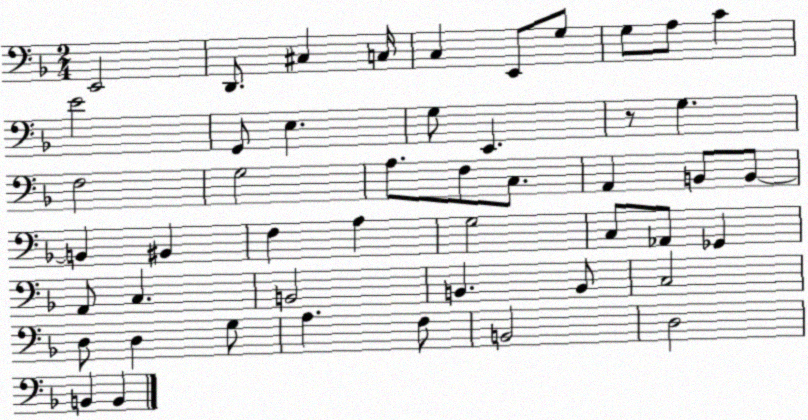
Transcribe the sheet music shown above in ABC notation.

X:1
T:
M:2/4
L:1/8
K:F clef=bass
E,,4 | D,,3/2 ^C,2 =C,/2 | C,2 E,, G, | G, A, C2 |
E4 | G,, E,3 | G, E,,3 | z G,3 |
F,4 | G,4 | A,3/2 F, C,3/2 | A,,2 =B,, =B,,- |
=B,,2 ^B,,2 | F,2 A,2 | G,4 | C, _A,, _G,,2 |
A,, C,3 | =B,,4 | =B,,3 =B,, | C,4 |
D, D,2 G, | A,3 F, | =B,,4 | D,4 |
=B,,2 =B,,2 |]